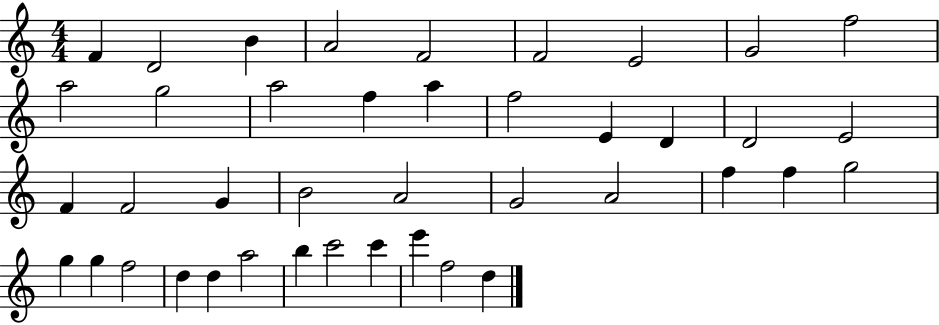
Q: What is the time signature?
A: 4/4